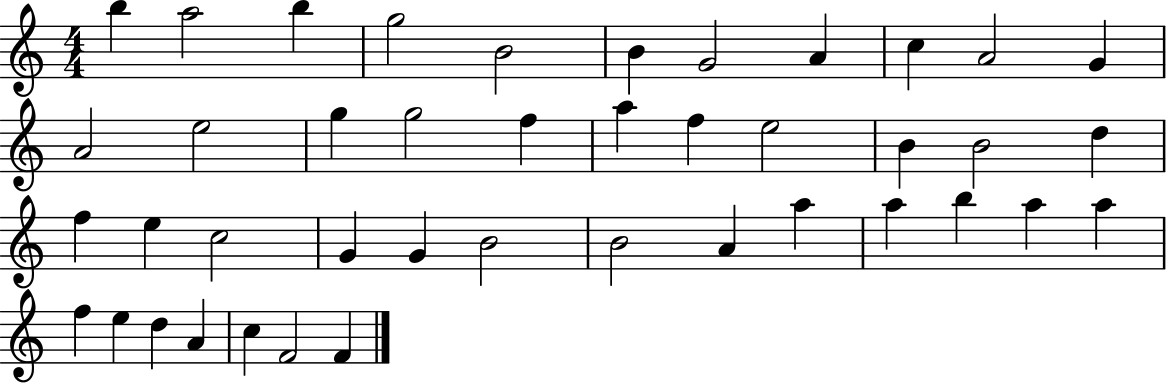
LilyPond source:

{
  \clef treble
  \numericTimeSignature
  \time 4/4
  \key c \major
  b''4 a''2 b''4 | g''2 b'2 | b'4 g'2 a'4 | c''4 a'2 g'4 | \break a'2 e''2 | g''4 g''2 f''4 | a''4 f''4 e''2 | b'4 b'2 d''4 | \break f''4 e''4 c''2 | g'4 g'4 b'2 | b'2 a'4 a''4 | a''4 b''4 a''4 a''4 | \break f''4 e''4 d''4 a'4 | c''4 f'2 f'4 | \bar "|."
}